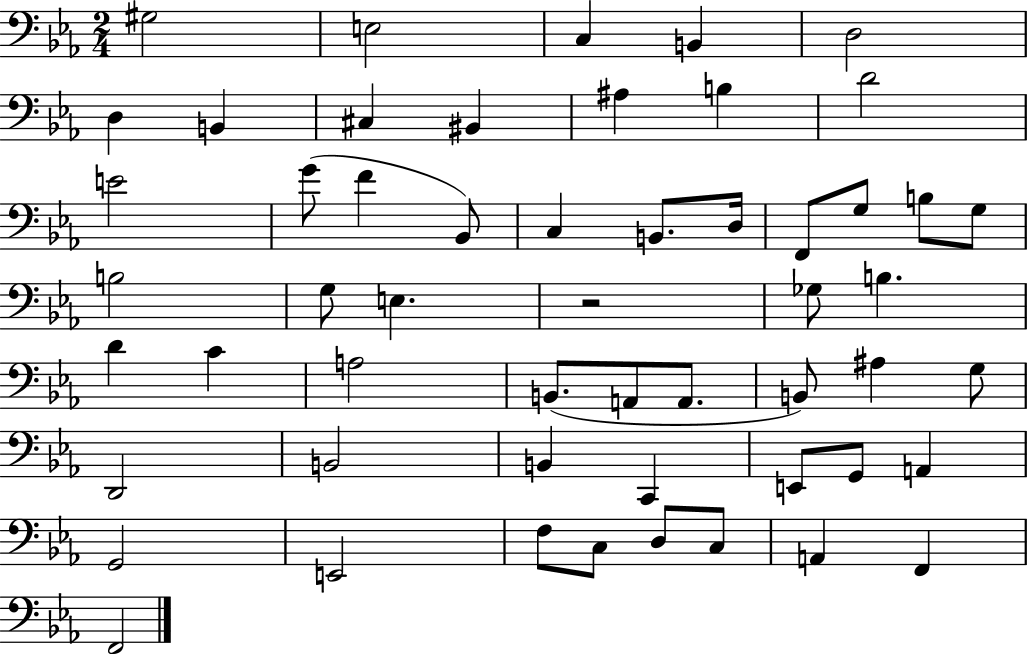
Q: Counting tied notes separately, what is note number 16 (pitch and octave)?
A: Bb2